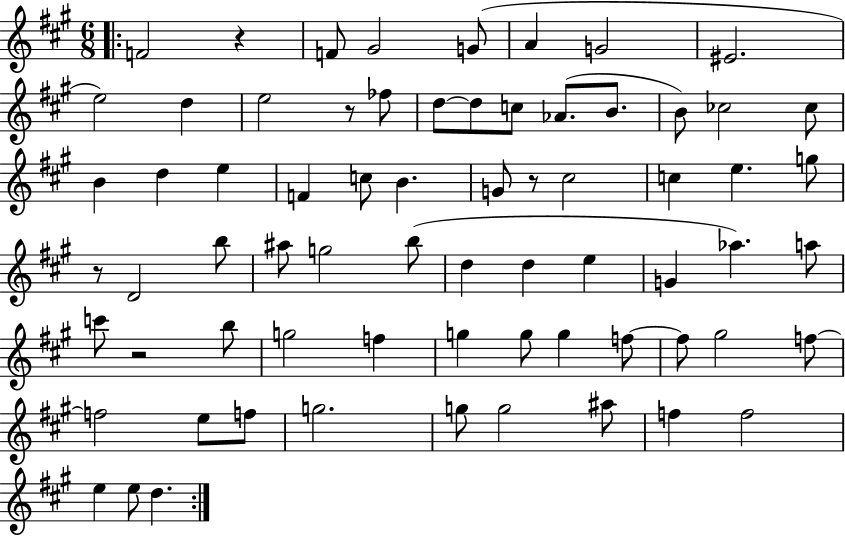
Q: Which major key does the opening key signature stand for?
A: A major